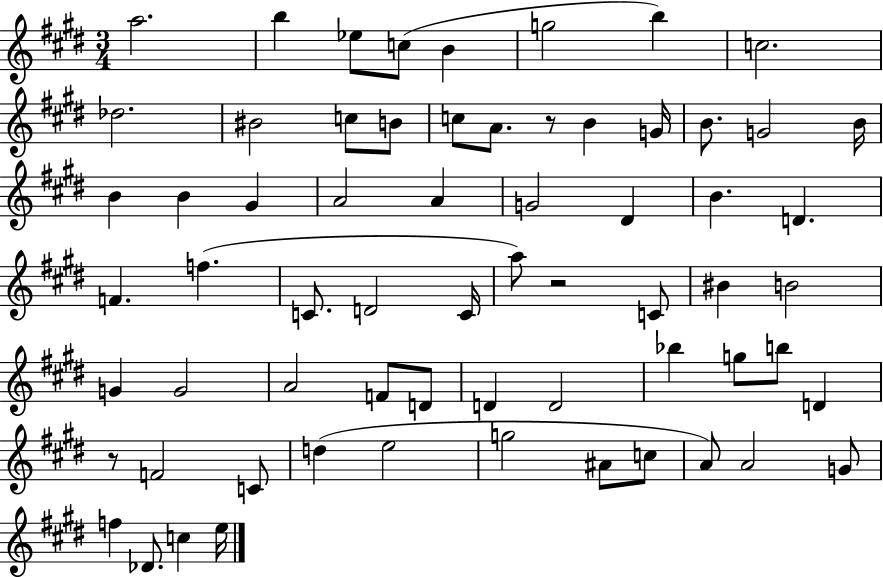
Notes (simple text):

A5/h. B5/q Eb5/e C5/e B4/q G5/h B5/q C5/h. Db5/h. B#4/h C5/e B4/e C5/e A4/e. R/e B4/q G4/s B4/e. G4/h B4/s B4/q B4/q G#4/q A4/h A4/q G4/h D#4/q B4/q. D4/q. F4/q. F5/q. C4/e. D4/h C4/s A5/e R/h C4/e B#4/q B4/h G4/q G4/h A4/h F4/e D4/e D4/q D4/h Bb5/q G5/e B5/e D4/q R/e F4/h C4/e D5/q E5/h G5/h A#4/e C5/e A4/e A4/h G4/e F5/q Db4/e. C5/q E5/s